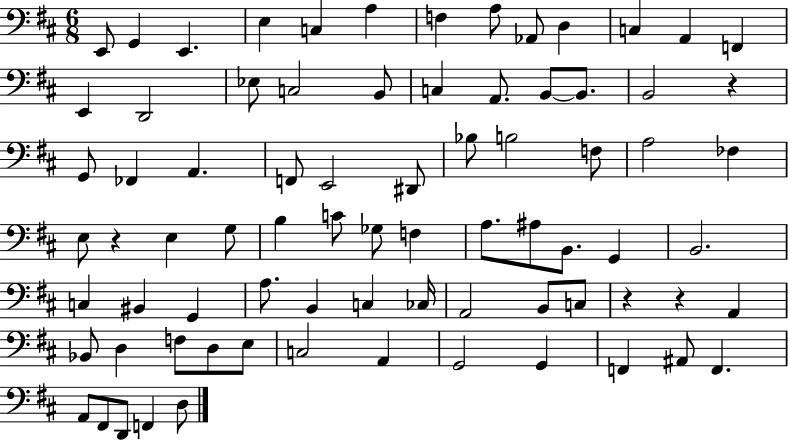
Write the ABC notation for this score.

X:1
T:
M:6/8
L:1/8
K:D clef=bass
E,, G,,2 E,,3 | E,2 =C,2 A,2 | =F,2 A, _A,, D,2 | =C,2 A,,2 =F,,2 |
E,,2 D,,4 | _E, =C,4 B,, | =C,2 A,,3/2 B,,- B,,3/2 | B,,4 z2 |
G,, _F,,2 A,,3 | =F,, E,,4 ^D,, | _B, =B,4 =F, | A,4 _F,2 |
E, z2 E,2 G, | B,2 =C _G, =F,2 | A,3/2 ^A, B,,3/2 G,,2 | B,,6 |
=C,2 ^B,,2 G,,2 | A,3/2 B,,2 =C,2 _C,/2 | A,,4 B,, =C, | z2 z2 A,,2 |
_B,, D,2 =F, D, E, | =C,4 A,,2 | G,,4 G,,2 | =F,,2 ^A,, =F,,3 |
A,, F,, D,, =F,,2 D, |]